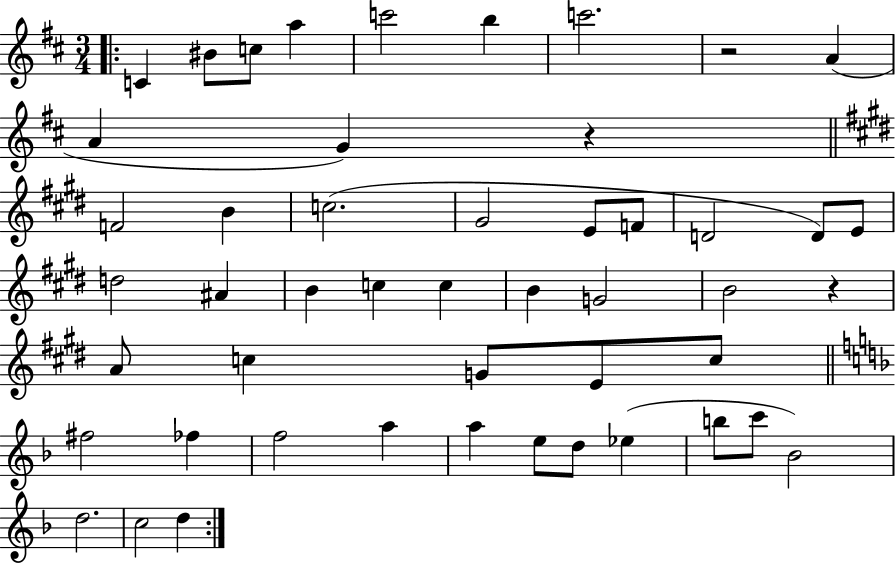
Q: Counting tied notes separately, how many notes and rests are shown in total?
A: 49